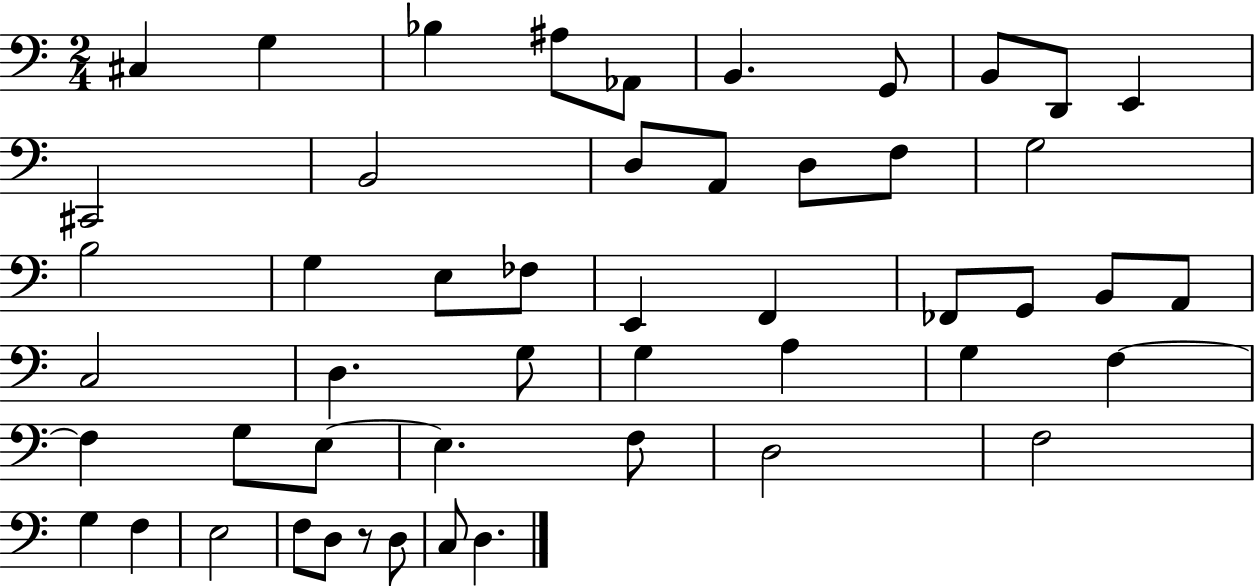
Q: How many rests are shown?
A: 1